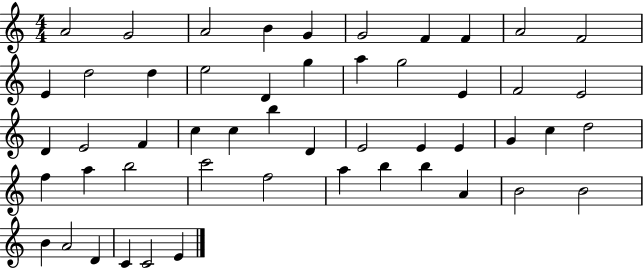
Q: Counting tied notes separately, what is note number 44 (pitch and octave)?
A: B4